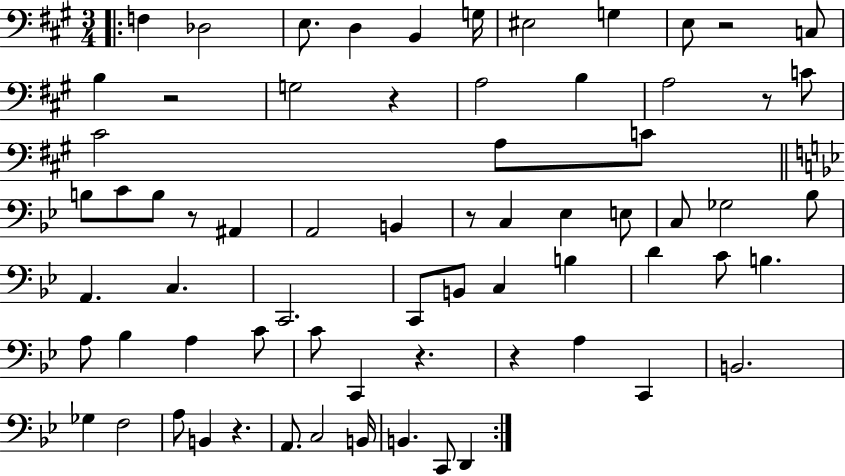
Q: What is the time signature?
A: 3/4